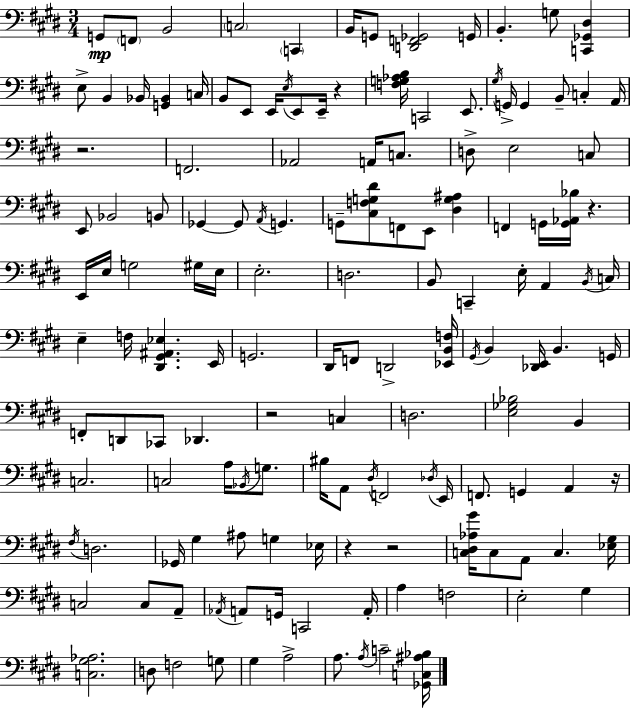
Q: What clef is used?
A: bass